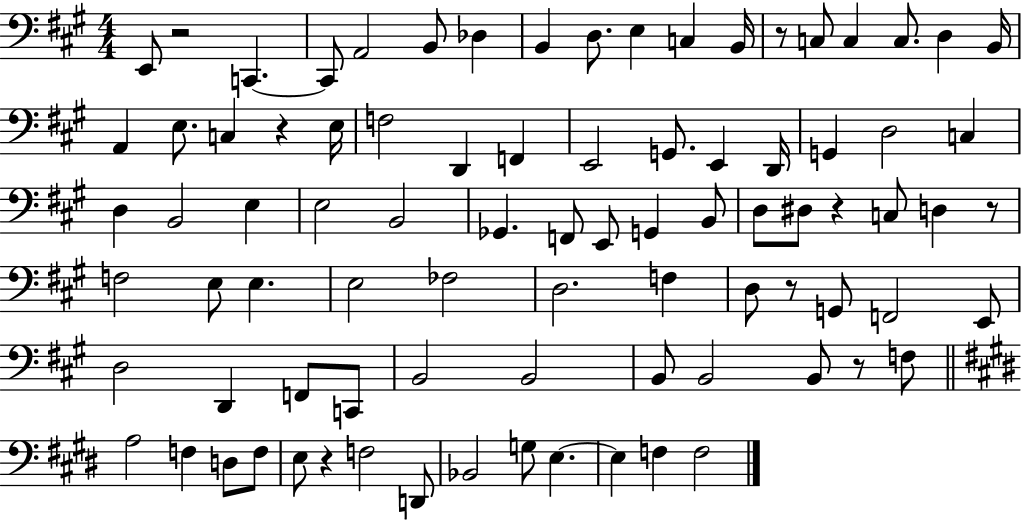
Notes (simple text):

E2/e R/h C2/q. C2/e A2/h B2/e Db3/q B2/q D3/e. E3/q C3/q B2/s R/e C3/e C3/q C3/e. D3/q B2/s A2/q E3/e. C3/q R/q E3/s F3/h D2/q F2/q E2/h G2/e. E2/q D2/s G2/q D3/h C3/q D3/q B2/h E3/q E3/h B2/h Gb2/q. F2/e E2/e G2/q B2/e D3/e D#3/e R/q C3/e D3/q R/e F3/h E3/e E3/q. E3/h Fb3/h D3/h. F3/q D3/e R/e G2/e F2/h E2/e D3/h D2/q F2/e C2/e B2/h B2/h B2/e B2/h B2/e R/e F3/e A3/h F3/q D3/e F3/e E3/e R/q F3/h D2/e Bb2/h G3/e E3/q. E3/q F3/q F3/h